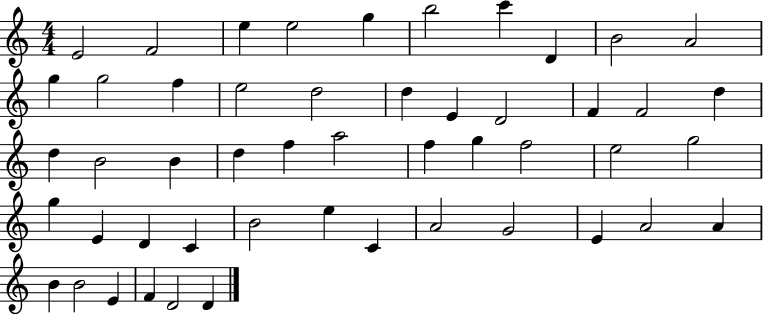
X:1
T:
M:4/4
L:1/8
K:C
E4 F4 | e2 e4 g2 | b4 c'2 D2 | B4 A4 |
g2 g4 f2 | e4 d4 | d2 E2 D4 | F2 F4 d2 |
d2 B4 B2 | d2 f2 a4 | f2 g2 f4 | e4 g4 |
g2 E2 D2 C2 | B4 e2 C2 | A4 G4 | E2 A4 A2 |
B2 B4 E2 | F2 D4 D2 |]